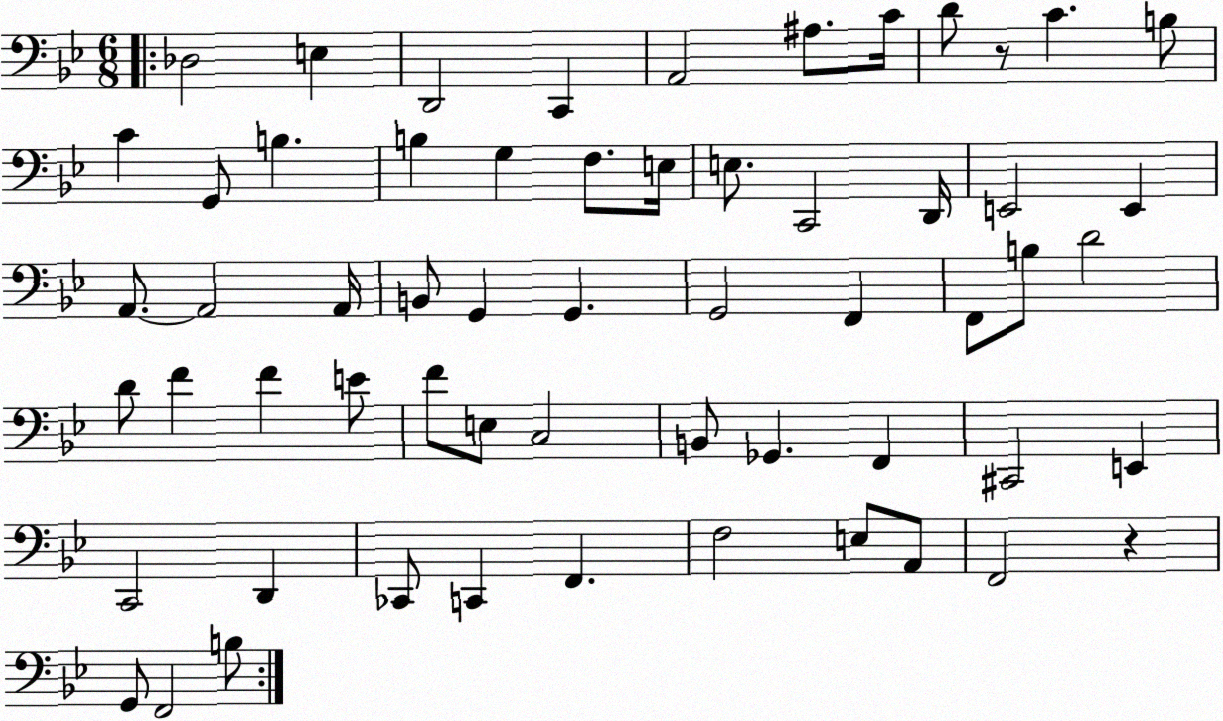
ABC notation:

X:1
T:
M:6/8
L:1/8
K:Bb clef=bass
|: _D,4 =E,2 | D,,4 C,,2 | A,,4 ^A,3/2 C/2 | D z C3 =B, |
C2 G,, =B,3 | =B,2 G,2 F,3/2 =E,/2 | =E,3/2 C,,4 D,,/2 | =E,,4 =E,,2 |
A,,3/2- A,,4 A,,/2 | =B,, G,,2 G,,3 | G,,4 F,,2 | F,, =B, D4 |
D F2 F2 =E | F =E, C,4 | =B,, _G,,3 F,,2 | ^C,,4 =E,,2 |
C,,4 D,,2 | _C,, =C,,2 F,,3 | F,4 =E, A,, | F,,4 z2 |
G,, F,,4 =B, :|